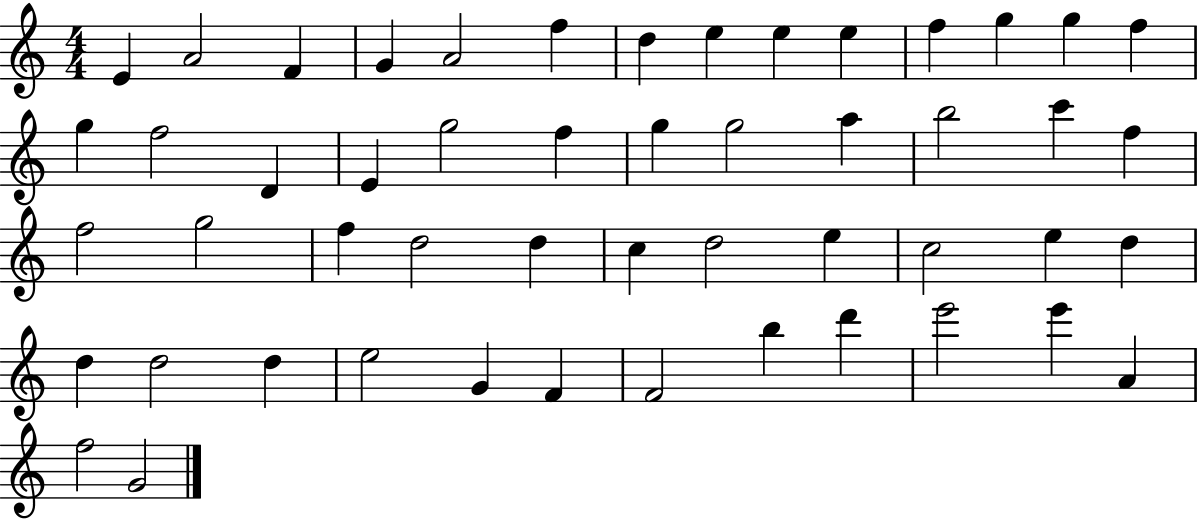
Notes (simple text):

E4/q A4/h F4/q G4/q A4/h F5/q D5/q E5/q E5/q E5/q F5/q G5/q G5/q F5/q G5/q F5/h D4/q E4/q G5/h F5/q G5/q G5/h A5/q B5/h C6/q F5/q F5/h G5/h F5/q D5/h D5/q C5/q D5/h E5/q C5/h E5/q D5/q D5/q D5/h D5/q E5/h G4/q F4/q F4/h B5/q D6/q E6/h E6/q A4/q F5/h G4/h